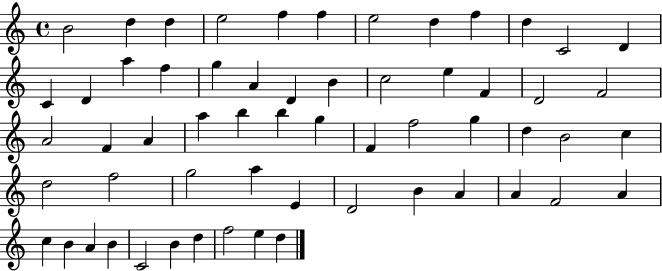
B4/h D5/q D5/q E5/h F5/q F5/q E5/h D5/q F5/q D5/q C4/h D4/q C4/q D4/q A5/q F5/q G5/q A4/q D4/q B4/q C5/h E5/q F4/q D4/h F4/h A4/h F4/q A4/q A5/q B5/q B5/q G5/q F4/q F5/h G5/q D5/q B4/h C5/q D5/h F5/h G5/h A5/q E4/q D4/h B4/q A4/q A4/q F4/h A4/q C5/q B4/q A4/q B4/q C4/h B4/q D5/q F5/h E5/q D5/q